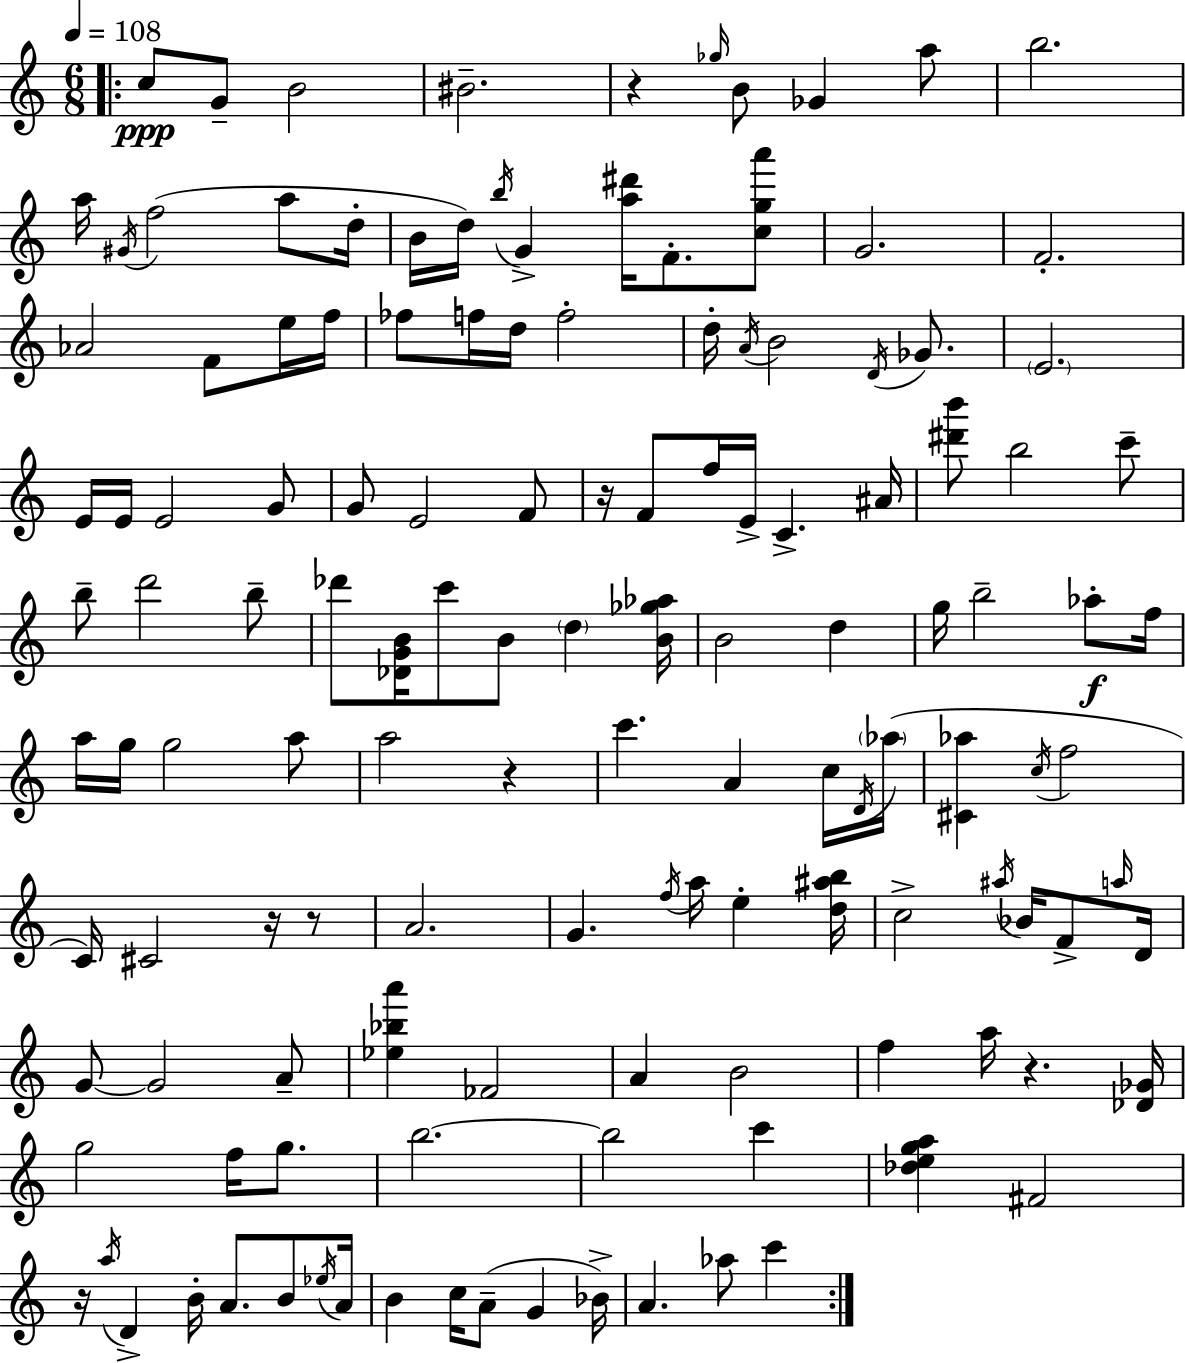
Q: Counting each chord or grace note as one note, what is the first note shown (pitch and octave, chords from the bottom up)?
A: C5